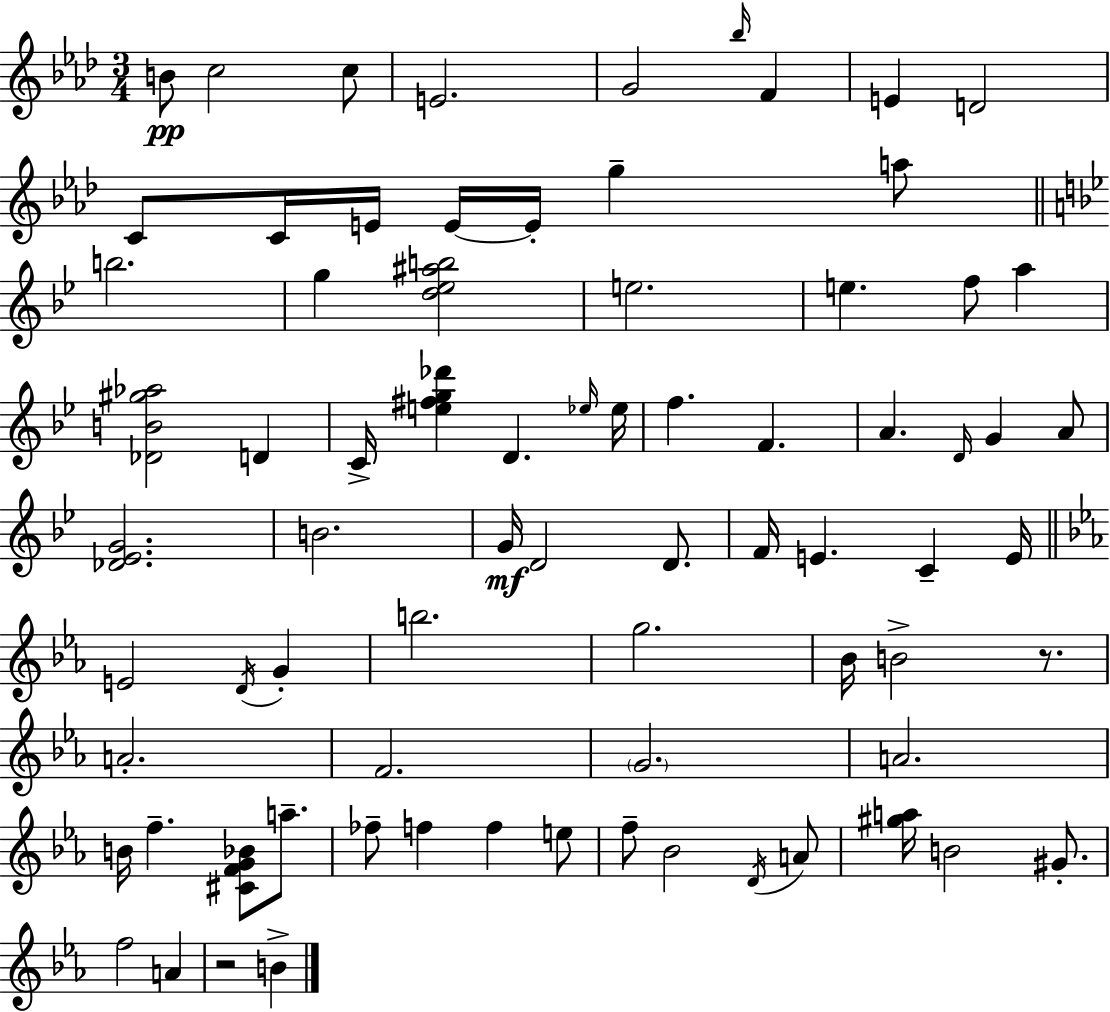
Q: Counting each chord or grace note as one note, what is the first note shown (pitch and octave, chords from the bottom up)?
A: B4